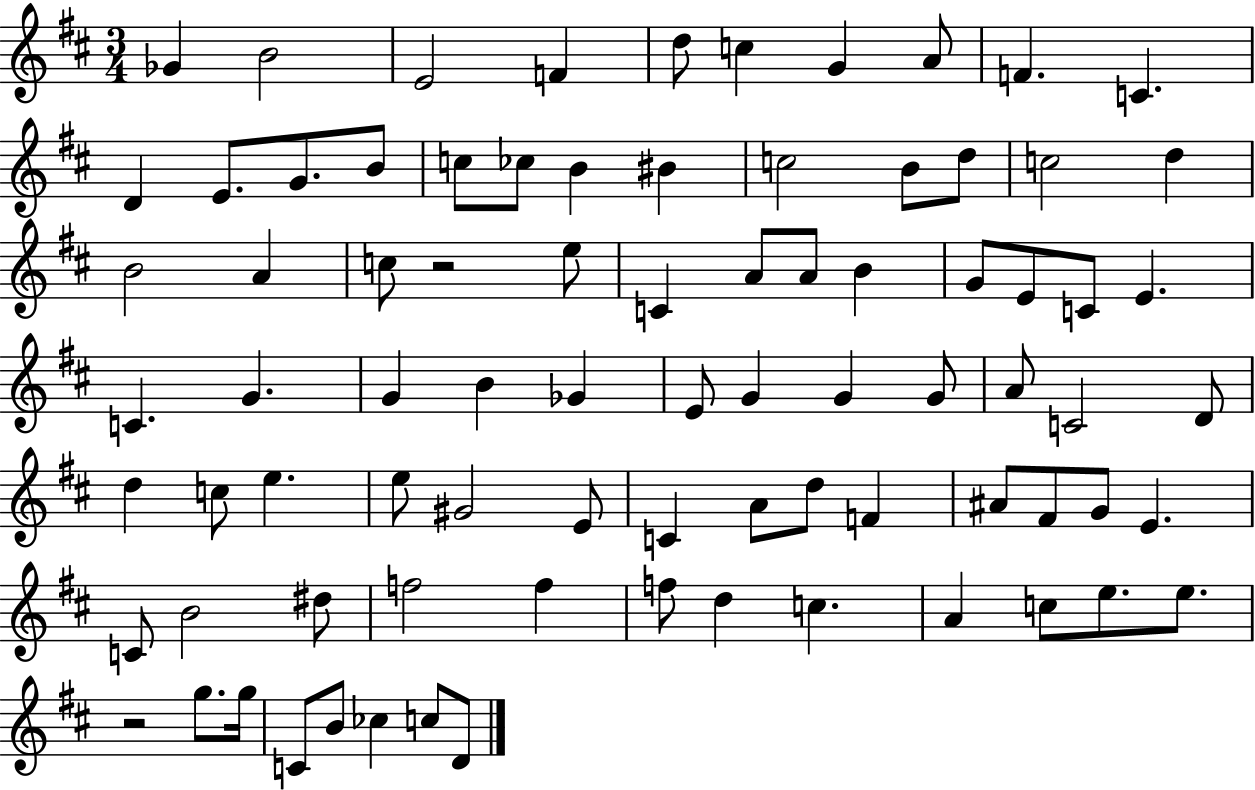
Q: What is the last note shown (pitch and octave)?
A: D4